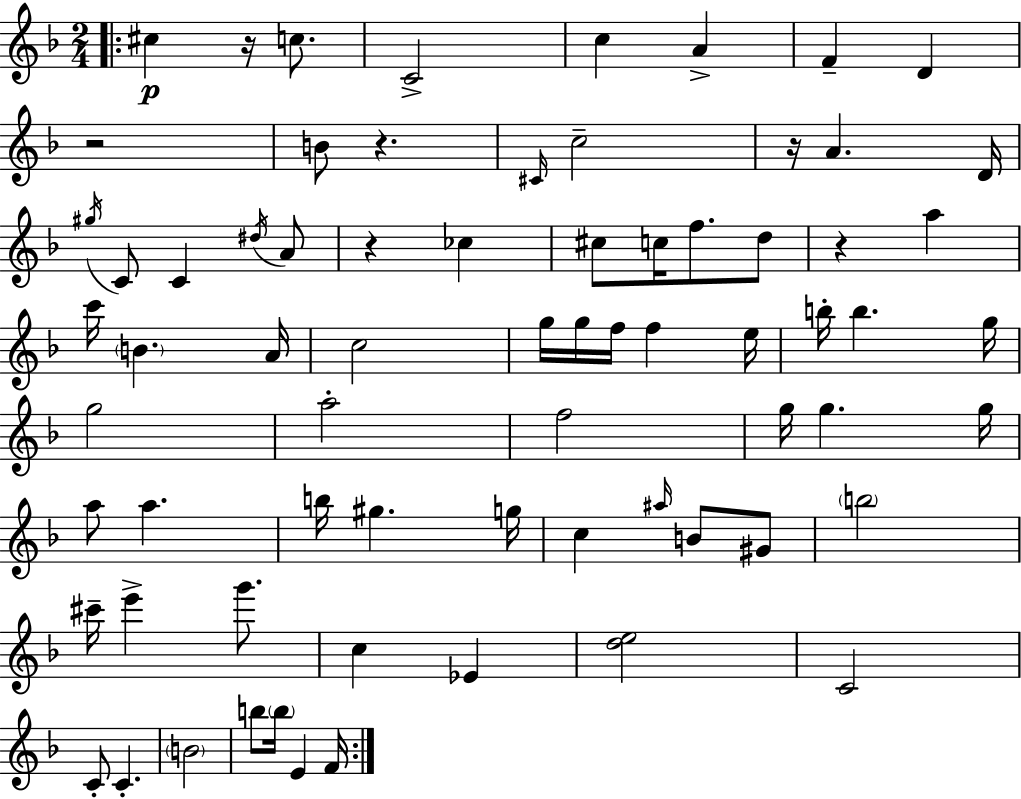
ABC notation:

X:1
T:
M:2/4
L:1/8
K:Dm
|: !p!^c2 z/2 =c3/2 | !accent!C4 | c2 !accent!A2 | !tenuto!F2 D2 |
z4 | =B z3 | {^C/2} !tenuto!=c4 | z/2 A3 D/2 |
{/^g/2} C C2 {/^d/2} A | z2 _c2 | ^c =c/2 f3/2 d | z2 a2 |
c'/2 =B3 A/2 | c4 | g/2 g/2 f/2 f2 e/2 | .=b/2 =b3 g/2 |
g4 | .a4 | f4 | g/2 g3 g/2 |
a a3 | =b/2 ^g3 =g/2 | c2 {^a/2} =B ^G | =b4 |
!tenuto!^c'/2 !accent!e'2 g'3/2 | c2 _E2 | [de]4 | C4 |
.C .C3 | =B4 | =b =b/2 E2 F/2 :|